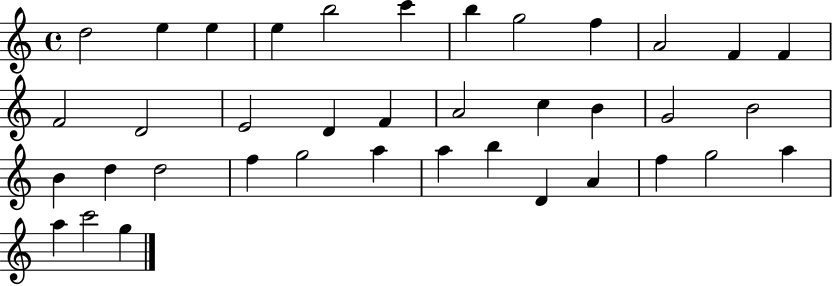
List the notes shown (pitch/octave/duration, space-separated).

D5/h E5/q E5/q E5/q B5/h C6/q B5/q G5/h F5/q A4/h F4/q F4/q F4/h D4/h E4/h D4/q F4/q A4/h C5/q B4/q G4/h B4/h B4/q D5/q D5/h F5/q G5/h A5/q A5/q B5/q D4/q A4/q F5/q G5/h A5/q A5/q C6/h G5/q